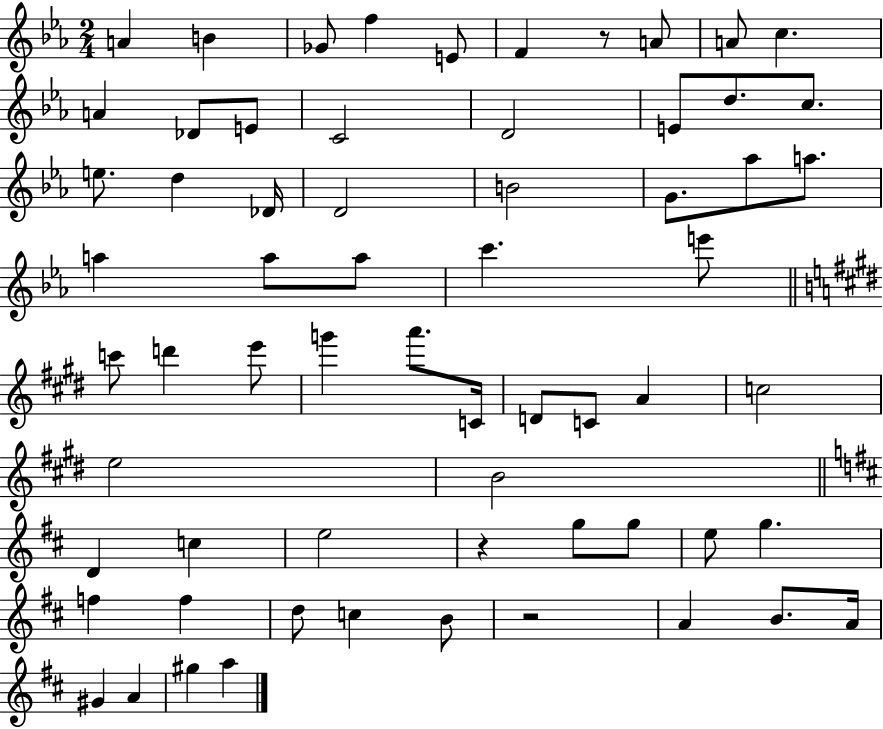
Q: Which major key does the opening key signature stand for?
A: Eb major